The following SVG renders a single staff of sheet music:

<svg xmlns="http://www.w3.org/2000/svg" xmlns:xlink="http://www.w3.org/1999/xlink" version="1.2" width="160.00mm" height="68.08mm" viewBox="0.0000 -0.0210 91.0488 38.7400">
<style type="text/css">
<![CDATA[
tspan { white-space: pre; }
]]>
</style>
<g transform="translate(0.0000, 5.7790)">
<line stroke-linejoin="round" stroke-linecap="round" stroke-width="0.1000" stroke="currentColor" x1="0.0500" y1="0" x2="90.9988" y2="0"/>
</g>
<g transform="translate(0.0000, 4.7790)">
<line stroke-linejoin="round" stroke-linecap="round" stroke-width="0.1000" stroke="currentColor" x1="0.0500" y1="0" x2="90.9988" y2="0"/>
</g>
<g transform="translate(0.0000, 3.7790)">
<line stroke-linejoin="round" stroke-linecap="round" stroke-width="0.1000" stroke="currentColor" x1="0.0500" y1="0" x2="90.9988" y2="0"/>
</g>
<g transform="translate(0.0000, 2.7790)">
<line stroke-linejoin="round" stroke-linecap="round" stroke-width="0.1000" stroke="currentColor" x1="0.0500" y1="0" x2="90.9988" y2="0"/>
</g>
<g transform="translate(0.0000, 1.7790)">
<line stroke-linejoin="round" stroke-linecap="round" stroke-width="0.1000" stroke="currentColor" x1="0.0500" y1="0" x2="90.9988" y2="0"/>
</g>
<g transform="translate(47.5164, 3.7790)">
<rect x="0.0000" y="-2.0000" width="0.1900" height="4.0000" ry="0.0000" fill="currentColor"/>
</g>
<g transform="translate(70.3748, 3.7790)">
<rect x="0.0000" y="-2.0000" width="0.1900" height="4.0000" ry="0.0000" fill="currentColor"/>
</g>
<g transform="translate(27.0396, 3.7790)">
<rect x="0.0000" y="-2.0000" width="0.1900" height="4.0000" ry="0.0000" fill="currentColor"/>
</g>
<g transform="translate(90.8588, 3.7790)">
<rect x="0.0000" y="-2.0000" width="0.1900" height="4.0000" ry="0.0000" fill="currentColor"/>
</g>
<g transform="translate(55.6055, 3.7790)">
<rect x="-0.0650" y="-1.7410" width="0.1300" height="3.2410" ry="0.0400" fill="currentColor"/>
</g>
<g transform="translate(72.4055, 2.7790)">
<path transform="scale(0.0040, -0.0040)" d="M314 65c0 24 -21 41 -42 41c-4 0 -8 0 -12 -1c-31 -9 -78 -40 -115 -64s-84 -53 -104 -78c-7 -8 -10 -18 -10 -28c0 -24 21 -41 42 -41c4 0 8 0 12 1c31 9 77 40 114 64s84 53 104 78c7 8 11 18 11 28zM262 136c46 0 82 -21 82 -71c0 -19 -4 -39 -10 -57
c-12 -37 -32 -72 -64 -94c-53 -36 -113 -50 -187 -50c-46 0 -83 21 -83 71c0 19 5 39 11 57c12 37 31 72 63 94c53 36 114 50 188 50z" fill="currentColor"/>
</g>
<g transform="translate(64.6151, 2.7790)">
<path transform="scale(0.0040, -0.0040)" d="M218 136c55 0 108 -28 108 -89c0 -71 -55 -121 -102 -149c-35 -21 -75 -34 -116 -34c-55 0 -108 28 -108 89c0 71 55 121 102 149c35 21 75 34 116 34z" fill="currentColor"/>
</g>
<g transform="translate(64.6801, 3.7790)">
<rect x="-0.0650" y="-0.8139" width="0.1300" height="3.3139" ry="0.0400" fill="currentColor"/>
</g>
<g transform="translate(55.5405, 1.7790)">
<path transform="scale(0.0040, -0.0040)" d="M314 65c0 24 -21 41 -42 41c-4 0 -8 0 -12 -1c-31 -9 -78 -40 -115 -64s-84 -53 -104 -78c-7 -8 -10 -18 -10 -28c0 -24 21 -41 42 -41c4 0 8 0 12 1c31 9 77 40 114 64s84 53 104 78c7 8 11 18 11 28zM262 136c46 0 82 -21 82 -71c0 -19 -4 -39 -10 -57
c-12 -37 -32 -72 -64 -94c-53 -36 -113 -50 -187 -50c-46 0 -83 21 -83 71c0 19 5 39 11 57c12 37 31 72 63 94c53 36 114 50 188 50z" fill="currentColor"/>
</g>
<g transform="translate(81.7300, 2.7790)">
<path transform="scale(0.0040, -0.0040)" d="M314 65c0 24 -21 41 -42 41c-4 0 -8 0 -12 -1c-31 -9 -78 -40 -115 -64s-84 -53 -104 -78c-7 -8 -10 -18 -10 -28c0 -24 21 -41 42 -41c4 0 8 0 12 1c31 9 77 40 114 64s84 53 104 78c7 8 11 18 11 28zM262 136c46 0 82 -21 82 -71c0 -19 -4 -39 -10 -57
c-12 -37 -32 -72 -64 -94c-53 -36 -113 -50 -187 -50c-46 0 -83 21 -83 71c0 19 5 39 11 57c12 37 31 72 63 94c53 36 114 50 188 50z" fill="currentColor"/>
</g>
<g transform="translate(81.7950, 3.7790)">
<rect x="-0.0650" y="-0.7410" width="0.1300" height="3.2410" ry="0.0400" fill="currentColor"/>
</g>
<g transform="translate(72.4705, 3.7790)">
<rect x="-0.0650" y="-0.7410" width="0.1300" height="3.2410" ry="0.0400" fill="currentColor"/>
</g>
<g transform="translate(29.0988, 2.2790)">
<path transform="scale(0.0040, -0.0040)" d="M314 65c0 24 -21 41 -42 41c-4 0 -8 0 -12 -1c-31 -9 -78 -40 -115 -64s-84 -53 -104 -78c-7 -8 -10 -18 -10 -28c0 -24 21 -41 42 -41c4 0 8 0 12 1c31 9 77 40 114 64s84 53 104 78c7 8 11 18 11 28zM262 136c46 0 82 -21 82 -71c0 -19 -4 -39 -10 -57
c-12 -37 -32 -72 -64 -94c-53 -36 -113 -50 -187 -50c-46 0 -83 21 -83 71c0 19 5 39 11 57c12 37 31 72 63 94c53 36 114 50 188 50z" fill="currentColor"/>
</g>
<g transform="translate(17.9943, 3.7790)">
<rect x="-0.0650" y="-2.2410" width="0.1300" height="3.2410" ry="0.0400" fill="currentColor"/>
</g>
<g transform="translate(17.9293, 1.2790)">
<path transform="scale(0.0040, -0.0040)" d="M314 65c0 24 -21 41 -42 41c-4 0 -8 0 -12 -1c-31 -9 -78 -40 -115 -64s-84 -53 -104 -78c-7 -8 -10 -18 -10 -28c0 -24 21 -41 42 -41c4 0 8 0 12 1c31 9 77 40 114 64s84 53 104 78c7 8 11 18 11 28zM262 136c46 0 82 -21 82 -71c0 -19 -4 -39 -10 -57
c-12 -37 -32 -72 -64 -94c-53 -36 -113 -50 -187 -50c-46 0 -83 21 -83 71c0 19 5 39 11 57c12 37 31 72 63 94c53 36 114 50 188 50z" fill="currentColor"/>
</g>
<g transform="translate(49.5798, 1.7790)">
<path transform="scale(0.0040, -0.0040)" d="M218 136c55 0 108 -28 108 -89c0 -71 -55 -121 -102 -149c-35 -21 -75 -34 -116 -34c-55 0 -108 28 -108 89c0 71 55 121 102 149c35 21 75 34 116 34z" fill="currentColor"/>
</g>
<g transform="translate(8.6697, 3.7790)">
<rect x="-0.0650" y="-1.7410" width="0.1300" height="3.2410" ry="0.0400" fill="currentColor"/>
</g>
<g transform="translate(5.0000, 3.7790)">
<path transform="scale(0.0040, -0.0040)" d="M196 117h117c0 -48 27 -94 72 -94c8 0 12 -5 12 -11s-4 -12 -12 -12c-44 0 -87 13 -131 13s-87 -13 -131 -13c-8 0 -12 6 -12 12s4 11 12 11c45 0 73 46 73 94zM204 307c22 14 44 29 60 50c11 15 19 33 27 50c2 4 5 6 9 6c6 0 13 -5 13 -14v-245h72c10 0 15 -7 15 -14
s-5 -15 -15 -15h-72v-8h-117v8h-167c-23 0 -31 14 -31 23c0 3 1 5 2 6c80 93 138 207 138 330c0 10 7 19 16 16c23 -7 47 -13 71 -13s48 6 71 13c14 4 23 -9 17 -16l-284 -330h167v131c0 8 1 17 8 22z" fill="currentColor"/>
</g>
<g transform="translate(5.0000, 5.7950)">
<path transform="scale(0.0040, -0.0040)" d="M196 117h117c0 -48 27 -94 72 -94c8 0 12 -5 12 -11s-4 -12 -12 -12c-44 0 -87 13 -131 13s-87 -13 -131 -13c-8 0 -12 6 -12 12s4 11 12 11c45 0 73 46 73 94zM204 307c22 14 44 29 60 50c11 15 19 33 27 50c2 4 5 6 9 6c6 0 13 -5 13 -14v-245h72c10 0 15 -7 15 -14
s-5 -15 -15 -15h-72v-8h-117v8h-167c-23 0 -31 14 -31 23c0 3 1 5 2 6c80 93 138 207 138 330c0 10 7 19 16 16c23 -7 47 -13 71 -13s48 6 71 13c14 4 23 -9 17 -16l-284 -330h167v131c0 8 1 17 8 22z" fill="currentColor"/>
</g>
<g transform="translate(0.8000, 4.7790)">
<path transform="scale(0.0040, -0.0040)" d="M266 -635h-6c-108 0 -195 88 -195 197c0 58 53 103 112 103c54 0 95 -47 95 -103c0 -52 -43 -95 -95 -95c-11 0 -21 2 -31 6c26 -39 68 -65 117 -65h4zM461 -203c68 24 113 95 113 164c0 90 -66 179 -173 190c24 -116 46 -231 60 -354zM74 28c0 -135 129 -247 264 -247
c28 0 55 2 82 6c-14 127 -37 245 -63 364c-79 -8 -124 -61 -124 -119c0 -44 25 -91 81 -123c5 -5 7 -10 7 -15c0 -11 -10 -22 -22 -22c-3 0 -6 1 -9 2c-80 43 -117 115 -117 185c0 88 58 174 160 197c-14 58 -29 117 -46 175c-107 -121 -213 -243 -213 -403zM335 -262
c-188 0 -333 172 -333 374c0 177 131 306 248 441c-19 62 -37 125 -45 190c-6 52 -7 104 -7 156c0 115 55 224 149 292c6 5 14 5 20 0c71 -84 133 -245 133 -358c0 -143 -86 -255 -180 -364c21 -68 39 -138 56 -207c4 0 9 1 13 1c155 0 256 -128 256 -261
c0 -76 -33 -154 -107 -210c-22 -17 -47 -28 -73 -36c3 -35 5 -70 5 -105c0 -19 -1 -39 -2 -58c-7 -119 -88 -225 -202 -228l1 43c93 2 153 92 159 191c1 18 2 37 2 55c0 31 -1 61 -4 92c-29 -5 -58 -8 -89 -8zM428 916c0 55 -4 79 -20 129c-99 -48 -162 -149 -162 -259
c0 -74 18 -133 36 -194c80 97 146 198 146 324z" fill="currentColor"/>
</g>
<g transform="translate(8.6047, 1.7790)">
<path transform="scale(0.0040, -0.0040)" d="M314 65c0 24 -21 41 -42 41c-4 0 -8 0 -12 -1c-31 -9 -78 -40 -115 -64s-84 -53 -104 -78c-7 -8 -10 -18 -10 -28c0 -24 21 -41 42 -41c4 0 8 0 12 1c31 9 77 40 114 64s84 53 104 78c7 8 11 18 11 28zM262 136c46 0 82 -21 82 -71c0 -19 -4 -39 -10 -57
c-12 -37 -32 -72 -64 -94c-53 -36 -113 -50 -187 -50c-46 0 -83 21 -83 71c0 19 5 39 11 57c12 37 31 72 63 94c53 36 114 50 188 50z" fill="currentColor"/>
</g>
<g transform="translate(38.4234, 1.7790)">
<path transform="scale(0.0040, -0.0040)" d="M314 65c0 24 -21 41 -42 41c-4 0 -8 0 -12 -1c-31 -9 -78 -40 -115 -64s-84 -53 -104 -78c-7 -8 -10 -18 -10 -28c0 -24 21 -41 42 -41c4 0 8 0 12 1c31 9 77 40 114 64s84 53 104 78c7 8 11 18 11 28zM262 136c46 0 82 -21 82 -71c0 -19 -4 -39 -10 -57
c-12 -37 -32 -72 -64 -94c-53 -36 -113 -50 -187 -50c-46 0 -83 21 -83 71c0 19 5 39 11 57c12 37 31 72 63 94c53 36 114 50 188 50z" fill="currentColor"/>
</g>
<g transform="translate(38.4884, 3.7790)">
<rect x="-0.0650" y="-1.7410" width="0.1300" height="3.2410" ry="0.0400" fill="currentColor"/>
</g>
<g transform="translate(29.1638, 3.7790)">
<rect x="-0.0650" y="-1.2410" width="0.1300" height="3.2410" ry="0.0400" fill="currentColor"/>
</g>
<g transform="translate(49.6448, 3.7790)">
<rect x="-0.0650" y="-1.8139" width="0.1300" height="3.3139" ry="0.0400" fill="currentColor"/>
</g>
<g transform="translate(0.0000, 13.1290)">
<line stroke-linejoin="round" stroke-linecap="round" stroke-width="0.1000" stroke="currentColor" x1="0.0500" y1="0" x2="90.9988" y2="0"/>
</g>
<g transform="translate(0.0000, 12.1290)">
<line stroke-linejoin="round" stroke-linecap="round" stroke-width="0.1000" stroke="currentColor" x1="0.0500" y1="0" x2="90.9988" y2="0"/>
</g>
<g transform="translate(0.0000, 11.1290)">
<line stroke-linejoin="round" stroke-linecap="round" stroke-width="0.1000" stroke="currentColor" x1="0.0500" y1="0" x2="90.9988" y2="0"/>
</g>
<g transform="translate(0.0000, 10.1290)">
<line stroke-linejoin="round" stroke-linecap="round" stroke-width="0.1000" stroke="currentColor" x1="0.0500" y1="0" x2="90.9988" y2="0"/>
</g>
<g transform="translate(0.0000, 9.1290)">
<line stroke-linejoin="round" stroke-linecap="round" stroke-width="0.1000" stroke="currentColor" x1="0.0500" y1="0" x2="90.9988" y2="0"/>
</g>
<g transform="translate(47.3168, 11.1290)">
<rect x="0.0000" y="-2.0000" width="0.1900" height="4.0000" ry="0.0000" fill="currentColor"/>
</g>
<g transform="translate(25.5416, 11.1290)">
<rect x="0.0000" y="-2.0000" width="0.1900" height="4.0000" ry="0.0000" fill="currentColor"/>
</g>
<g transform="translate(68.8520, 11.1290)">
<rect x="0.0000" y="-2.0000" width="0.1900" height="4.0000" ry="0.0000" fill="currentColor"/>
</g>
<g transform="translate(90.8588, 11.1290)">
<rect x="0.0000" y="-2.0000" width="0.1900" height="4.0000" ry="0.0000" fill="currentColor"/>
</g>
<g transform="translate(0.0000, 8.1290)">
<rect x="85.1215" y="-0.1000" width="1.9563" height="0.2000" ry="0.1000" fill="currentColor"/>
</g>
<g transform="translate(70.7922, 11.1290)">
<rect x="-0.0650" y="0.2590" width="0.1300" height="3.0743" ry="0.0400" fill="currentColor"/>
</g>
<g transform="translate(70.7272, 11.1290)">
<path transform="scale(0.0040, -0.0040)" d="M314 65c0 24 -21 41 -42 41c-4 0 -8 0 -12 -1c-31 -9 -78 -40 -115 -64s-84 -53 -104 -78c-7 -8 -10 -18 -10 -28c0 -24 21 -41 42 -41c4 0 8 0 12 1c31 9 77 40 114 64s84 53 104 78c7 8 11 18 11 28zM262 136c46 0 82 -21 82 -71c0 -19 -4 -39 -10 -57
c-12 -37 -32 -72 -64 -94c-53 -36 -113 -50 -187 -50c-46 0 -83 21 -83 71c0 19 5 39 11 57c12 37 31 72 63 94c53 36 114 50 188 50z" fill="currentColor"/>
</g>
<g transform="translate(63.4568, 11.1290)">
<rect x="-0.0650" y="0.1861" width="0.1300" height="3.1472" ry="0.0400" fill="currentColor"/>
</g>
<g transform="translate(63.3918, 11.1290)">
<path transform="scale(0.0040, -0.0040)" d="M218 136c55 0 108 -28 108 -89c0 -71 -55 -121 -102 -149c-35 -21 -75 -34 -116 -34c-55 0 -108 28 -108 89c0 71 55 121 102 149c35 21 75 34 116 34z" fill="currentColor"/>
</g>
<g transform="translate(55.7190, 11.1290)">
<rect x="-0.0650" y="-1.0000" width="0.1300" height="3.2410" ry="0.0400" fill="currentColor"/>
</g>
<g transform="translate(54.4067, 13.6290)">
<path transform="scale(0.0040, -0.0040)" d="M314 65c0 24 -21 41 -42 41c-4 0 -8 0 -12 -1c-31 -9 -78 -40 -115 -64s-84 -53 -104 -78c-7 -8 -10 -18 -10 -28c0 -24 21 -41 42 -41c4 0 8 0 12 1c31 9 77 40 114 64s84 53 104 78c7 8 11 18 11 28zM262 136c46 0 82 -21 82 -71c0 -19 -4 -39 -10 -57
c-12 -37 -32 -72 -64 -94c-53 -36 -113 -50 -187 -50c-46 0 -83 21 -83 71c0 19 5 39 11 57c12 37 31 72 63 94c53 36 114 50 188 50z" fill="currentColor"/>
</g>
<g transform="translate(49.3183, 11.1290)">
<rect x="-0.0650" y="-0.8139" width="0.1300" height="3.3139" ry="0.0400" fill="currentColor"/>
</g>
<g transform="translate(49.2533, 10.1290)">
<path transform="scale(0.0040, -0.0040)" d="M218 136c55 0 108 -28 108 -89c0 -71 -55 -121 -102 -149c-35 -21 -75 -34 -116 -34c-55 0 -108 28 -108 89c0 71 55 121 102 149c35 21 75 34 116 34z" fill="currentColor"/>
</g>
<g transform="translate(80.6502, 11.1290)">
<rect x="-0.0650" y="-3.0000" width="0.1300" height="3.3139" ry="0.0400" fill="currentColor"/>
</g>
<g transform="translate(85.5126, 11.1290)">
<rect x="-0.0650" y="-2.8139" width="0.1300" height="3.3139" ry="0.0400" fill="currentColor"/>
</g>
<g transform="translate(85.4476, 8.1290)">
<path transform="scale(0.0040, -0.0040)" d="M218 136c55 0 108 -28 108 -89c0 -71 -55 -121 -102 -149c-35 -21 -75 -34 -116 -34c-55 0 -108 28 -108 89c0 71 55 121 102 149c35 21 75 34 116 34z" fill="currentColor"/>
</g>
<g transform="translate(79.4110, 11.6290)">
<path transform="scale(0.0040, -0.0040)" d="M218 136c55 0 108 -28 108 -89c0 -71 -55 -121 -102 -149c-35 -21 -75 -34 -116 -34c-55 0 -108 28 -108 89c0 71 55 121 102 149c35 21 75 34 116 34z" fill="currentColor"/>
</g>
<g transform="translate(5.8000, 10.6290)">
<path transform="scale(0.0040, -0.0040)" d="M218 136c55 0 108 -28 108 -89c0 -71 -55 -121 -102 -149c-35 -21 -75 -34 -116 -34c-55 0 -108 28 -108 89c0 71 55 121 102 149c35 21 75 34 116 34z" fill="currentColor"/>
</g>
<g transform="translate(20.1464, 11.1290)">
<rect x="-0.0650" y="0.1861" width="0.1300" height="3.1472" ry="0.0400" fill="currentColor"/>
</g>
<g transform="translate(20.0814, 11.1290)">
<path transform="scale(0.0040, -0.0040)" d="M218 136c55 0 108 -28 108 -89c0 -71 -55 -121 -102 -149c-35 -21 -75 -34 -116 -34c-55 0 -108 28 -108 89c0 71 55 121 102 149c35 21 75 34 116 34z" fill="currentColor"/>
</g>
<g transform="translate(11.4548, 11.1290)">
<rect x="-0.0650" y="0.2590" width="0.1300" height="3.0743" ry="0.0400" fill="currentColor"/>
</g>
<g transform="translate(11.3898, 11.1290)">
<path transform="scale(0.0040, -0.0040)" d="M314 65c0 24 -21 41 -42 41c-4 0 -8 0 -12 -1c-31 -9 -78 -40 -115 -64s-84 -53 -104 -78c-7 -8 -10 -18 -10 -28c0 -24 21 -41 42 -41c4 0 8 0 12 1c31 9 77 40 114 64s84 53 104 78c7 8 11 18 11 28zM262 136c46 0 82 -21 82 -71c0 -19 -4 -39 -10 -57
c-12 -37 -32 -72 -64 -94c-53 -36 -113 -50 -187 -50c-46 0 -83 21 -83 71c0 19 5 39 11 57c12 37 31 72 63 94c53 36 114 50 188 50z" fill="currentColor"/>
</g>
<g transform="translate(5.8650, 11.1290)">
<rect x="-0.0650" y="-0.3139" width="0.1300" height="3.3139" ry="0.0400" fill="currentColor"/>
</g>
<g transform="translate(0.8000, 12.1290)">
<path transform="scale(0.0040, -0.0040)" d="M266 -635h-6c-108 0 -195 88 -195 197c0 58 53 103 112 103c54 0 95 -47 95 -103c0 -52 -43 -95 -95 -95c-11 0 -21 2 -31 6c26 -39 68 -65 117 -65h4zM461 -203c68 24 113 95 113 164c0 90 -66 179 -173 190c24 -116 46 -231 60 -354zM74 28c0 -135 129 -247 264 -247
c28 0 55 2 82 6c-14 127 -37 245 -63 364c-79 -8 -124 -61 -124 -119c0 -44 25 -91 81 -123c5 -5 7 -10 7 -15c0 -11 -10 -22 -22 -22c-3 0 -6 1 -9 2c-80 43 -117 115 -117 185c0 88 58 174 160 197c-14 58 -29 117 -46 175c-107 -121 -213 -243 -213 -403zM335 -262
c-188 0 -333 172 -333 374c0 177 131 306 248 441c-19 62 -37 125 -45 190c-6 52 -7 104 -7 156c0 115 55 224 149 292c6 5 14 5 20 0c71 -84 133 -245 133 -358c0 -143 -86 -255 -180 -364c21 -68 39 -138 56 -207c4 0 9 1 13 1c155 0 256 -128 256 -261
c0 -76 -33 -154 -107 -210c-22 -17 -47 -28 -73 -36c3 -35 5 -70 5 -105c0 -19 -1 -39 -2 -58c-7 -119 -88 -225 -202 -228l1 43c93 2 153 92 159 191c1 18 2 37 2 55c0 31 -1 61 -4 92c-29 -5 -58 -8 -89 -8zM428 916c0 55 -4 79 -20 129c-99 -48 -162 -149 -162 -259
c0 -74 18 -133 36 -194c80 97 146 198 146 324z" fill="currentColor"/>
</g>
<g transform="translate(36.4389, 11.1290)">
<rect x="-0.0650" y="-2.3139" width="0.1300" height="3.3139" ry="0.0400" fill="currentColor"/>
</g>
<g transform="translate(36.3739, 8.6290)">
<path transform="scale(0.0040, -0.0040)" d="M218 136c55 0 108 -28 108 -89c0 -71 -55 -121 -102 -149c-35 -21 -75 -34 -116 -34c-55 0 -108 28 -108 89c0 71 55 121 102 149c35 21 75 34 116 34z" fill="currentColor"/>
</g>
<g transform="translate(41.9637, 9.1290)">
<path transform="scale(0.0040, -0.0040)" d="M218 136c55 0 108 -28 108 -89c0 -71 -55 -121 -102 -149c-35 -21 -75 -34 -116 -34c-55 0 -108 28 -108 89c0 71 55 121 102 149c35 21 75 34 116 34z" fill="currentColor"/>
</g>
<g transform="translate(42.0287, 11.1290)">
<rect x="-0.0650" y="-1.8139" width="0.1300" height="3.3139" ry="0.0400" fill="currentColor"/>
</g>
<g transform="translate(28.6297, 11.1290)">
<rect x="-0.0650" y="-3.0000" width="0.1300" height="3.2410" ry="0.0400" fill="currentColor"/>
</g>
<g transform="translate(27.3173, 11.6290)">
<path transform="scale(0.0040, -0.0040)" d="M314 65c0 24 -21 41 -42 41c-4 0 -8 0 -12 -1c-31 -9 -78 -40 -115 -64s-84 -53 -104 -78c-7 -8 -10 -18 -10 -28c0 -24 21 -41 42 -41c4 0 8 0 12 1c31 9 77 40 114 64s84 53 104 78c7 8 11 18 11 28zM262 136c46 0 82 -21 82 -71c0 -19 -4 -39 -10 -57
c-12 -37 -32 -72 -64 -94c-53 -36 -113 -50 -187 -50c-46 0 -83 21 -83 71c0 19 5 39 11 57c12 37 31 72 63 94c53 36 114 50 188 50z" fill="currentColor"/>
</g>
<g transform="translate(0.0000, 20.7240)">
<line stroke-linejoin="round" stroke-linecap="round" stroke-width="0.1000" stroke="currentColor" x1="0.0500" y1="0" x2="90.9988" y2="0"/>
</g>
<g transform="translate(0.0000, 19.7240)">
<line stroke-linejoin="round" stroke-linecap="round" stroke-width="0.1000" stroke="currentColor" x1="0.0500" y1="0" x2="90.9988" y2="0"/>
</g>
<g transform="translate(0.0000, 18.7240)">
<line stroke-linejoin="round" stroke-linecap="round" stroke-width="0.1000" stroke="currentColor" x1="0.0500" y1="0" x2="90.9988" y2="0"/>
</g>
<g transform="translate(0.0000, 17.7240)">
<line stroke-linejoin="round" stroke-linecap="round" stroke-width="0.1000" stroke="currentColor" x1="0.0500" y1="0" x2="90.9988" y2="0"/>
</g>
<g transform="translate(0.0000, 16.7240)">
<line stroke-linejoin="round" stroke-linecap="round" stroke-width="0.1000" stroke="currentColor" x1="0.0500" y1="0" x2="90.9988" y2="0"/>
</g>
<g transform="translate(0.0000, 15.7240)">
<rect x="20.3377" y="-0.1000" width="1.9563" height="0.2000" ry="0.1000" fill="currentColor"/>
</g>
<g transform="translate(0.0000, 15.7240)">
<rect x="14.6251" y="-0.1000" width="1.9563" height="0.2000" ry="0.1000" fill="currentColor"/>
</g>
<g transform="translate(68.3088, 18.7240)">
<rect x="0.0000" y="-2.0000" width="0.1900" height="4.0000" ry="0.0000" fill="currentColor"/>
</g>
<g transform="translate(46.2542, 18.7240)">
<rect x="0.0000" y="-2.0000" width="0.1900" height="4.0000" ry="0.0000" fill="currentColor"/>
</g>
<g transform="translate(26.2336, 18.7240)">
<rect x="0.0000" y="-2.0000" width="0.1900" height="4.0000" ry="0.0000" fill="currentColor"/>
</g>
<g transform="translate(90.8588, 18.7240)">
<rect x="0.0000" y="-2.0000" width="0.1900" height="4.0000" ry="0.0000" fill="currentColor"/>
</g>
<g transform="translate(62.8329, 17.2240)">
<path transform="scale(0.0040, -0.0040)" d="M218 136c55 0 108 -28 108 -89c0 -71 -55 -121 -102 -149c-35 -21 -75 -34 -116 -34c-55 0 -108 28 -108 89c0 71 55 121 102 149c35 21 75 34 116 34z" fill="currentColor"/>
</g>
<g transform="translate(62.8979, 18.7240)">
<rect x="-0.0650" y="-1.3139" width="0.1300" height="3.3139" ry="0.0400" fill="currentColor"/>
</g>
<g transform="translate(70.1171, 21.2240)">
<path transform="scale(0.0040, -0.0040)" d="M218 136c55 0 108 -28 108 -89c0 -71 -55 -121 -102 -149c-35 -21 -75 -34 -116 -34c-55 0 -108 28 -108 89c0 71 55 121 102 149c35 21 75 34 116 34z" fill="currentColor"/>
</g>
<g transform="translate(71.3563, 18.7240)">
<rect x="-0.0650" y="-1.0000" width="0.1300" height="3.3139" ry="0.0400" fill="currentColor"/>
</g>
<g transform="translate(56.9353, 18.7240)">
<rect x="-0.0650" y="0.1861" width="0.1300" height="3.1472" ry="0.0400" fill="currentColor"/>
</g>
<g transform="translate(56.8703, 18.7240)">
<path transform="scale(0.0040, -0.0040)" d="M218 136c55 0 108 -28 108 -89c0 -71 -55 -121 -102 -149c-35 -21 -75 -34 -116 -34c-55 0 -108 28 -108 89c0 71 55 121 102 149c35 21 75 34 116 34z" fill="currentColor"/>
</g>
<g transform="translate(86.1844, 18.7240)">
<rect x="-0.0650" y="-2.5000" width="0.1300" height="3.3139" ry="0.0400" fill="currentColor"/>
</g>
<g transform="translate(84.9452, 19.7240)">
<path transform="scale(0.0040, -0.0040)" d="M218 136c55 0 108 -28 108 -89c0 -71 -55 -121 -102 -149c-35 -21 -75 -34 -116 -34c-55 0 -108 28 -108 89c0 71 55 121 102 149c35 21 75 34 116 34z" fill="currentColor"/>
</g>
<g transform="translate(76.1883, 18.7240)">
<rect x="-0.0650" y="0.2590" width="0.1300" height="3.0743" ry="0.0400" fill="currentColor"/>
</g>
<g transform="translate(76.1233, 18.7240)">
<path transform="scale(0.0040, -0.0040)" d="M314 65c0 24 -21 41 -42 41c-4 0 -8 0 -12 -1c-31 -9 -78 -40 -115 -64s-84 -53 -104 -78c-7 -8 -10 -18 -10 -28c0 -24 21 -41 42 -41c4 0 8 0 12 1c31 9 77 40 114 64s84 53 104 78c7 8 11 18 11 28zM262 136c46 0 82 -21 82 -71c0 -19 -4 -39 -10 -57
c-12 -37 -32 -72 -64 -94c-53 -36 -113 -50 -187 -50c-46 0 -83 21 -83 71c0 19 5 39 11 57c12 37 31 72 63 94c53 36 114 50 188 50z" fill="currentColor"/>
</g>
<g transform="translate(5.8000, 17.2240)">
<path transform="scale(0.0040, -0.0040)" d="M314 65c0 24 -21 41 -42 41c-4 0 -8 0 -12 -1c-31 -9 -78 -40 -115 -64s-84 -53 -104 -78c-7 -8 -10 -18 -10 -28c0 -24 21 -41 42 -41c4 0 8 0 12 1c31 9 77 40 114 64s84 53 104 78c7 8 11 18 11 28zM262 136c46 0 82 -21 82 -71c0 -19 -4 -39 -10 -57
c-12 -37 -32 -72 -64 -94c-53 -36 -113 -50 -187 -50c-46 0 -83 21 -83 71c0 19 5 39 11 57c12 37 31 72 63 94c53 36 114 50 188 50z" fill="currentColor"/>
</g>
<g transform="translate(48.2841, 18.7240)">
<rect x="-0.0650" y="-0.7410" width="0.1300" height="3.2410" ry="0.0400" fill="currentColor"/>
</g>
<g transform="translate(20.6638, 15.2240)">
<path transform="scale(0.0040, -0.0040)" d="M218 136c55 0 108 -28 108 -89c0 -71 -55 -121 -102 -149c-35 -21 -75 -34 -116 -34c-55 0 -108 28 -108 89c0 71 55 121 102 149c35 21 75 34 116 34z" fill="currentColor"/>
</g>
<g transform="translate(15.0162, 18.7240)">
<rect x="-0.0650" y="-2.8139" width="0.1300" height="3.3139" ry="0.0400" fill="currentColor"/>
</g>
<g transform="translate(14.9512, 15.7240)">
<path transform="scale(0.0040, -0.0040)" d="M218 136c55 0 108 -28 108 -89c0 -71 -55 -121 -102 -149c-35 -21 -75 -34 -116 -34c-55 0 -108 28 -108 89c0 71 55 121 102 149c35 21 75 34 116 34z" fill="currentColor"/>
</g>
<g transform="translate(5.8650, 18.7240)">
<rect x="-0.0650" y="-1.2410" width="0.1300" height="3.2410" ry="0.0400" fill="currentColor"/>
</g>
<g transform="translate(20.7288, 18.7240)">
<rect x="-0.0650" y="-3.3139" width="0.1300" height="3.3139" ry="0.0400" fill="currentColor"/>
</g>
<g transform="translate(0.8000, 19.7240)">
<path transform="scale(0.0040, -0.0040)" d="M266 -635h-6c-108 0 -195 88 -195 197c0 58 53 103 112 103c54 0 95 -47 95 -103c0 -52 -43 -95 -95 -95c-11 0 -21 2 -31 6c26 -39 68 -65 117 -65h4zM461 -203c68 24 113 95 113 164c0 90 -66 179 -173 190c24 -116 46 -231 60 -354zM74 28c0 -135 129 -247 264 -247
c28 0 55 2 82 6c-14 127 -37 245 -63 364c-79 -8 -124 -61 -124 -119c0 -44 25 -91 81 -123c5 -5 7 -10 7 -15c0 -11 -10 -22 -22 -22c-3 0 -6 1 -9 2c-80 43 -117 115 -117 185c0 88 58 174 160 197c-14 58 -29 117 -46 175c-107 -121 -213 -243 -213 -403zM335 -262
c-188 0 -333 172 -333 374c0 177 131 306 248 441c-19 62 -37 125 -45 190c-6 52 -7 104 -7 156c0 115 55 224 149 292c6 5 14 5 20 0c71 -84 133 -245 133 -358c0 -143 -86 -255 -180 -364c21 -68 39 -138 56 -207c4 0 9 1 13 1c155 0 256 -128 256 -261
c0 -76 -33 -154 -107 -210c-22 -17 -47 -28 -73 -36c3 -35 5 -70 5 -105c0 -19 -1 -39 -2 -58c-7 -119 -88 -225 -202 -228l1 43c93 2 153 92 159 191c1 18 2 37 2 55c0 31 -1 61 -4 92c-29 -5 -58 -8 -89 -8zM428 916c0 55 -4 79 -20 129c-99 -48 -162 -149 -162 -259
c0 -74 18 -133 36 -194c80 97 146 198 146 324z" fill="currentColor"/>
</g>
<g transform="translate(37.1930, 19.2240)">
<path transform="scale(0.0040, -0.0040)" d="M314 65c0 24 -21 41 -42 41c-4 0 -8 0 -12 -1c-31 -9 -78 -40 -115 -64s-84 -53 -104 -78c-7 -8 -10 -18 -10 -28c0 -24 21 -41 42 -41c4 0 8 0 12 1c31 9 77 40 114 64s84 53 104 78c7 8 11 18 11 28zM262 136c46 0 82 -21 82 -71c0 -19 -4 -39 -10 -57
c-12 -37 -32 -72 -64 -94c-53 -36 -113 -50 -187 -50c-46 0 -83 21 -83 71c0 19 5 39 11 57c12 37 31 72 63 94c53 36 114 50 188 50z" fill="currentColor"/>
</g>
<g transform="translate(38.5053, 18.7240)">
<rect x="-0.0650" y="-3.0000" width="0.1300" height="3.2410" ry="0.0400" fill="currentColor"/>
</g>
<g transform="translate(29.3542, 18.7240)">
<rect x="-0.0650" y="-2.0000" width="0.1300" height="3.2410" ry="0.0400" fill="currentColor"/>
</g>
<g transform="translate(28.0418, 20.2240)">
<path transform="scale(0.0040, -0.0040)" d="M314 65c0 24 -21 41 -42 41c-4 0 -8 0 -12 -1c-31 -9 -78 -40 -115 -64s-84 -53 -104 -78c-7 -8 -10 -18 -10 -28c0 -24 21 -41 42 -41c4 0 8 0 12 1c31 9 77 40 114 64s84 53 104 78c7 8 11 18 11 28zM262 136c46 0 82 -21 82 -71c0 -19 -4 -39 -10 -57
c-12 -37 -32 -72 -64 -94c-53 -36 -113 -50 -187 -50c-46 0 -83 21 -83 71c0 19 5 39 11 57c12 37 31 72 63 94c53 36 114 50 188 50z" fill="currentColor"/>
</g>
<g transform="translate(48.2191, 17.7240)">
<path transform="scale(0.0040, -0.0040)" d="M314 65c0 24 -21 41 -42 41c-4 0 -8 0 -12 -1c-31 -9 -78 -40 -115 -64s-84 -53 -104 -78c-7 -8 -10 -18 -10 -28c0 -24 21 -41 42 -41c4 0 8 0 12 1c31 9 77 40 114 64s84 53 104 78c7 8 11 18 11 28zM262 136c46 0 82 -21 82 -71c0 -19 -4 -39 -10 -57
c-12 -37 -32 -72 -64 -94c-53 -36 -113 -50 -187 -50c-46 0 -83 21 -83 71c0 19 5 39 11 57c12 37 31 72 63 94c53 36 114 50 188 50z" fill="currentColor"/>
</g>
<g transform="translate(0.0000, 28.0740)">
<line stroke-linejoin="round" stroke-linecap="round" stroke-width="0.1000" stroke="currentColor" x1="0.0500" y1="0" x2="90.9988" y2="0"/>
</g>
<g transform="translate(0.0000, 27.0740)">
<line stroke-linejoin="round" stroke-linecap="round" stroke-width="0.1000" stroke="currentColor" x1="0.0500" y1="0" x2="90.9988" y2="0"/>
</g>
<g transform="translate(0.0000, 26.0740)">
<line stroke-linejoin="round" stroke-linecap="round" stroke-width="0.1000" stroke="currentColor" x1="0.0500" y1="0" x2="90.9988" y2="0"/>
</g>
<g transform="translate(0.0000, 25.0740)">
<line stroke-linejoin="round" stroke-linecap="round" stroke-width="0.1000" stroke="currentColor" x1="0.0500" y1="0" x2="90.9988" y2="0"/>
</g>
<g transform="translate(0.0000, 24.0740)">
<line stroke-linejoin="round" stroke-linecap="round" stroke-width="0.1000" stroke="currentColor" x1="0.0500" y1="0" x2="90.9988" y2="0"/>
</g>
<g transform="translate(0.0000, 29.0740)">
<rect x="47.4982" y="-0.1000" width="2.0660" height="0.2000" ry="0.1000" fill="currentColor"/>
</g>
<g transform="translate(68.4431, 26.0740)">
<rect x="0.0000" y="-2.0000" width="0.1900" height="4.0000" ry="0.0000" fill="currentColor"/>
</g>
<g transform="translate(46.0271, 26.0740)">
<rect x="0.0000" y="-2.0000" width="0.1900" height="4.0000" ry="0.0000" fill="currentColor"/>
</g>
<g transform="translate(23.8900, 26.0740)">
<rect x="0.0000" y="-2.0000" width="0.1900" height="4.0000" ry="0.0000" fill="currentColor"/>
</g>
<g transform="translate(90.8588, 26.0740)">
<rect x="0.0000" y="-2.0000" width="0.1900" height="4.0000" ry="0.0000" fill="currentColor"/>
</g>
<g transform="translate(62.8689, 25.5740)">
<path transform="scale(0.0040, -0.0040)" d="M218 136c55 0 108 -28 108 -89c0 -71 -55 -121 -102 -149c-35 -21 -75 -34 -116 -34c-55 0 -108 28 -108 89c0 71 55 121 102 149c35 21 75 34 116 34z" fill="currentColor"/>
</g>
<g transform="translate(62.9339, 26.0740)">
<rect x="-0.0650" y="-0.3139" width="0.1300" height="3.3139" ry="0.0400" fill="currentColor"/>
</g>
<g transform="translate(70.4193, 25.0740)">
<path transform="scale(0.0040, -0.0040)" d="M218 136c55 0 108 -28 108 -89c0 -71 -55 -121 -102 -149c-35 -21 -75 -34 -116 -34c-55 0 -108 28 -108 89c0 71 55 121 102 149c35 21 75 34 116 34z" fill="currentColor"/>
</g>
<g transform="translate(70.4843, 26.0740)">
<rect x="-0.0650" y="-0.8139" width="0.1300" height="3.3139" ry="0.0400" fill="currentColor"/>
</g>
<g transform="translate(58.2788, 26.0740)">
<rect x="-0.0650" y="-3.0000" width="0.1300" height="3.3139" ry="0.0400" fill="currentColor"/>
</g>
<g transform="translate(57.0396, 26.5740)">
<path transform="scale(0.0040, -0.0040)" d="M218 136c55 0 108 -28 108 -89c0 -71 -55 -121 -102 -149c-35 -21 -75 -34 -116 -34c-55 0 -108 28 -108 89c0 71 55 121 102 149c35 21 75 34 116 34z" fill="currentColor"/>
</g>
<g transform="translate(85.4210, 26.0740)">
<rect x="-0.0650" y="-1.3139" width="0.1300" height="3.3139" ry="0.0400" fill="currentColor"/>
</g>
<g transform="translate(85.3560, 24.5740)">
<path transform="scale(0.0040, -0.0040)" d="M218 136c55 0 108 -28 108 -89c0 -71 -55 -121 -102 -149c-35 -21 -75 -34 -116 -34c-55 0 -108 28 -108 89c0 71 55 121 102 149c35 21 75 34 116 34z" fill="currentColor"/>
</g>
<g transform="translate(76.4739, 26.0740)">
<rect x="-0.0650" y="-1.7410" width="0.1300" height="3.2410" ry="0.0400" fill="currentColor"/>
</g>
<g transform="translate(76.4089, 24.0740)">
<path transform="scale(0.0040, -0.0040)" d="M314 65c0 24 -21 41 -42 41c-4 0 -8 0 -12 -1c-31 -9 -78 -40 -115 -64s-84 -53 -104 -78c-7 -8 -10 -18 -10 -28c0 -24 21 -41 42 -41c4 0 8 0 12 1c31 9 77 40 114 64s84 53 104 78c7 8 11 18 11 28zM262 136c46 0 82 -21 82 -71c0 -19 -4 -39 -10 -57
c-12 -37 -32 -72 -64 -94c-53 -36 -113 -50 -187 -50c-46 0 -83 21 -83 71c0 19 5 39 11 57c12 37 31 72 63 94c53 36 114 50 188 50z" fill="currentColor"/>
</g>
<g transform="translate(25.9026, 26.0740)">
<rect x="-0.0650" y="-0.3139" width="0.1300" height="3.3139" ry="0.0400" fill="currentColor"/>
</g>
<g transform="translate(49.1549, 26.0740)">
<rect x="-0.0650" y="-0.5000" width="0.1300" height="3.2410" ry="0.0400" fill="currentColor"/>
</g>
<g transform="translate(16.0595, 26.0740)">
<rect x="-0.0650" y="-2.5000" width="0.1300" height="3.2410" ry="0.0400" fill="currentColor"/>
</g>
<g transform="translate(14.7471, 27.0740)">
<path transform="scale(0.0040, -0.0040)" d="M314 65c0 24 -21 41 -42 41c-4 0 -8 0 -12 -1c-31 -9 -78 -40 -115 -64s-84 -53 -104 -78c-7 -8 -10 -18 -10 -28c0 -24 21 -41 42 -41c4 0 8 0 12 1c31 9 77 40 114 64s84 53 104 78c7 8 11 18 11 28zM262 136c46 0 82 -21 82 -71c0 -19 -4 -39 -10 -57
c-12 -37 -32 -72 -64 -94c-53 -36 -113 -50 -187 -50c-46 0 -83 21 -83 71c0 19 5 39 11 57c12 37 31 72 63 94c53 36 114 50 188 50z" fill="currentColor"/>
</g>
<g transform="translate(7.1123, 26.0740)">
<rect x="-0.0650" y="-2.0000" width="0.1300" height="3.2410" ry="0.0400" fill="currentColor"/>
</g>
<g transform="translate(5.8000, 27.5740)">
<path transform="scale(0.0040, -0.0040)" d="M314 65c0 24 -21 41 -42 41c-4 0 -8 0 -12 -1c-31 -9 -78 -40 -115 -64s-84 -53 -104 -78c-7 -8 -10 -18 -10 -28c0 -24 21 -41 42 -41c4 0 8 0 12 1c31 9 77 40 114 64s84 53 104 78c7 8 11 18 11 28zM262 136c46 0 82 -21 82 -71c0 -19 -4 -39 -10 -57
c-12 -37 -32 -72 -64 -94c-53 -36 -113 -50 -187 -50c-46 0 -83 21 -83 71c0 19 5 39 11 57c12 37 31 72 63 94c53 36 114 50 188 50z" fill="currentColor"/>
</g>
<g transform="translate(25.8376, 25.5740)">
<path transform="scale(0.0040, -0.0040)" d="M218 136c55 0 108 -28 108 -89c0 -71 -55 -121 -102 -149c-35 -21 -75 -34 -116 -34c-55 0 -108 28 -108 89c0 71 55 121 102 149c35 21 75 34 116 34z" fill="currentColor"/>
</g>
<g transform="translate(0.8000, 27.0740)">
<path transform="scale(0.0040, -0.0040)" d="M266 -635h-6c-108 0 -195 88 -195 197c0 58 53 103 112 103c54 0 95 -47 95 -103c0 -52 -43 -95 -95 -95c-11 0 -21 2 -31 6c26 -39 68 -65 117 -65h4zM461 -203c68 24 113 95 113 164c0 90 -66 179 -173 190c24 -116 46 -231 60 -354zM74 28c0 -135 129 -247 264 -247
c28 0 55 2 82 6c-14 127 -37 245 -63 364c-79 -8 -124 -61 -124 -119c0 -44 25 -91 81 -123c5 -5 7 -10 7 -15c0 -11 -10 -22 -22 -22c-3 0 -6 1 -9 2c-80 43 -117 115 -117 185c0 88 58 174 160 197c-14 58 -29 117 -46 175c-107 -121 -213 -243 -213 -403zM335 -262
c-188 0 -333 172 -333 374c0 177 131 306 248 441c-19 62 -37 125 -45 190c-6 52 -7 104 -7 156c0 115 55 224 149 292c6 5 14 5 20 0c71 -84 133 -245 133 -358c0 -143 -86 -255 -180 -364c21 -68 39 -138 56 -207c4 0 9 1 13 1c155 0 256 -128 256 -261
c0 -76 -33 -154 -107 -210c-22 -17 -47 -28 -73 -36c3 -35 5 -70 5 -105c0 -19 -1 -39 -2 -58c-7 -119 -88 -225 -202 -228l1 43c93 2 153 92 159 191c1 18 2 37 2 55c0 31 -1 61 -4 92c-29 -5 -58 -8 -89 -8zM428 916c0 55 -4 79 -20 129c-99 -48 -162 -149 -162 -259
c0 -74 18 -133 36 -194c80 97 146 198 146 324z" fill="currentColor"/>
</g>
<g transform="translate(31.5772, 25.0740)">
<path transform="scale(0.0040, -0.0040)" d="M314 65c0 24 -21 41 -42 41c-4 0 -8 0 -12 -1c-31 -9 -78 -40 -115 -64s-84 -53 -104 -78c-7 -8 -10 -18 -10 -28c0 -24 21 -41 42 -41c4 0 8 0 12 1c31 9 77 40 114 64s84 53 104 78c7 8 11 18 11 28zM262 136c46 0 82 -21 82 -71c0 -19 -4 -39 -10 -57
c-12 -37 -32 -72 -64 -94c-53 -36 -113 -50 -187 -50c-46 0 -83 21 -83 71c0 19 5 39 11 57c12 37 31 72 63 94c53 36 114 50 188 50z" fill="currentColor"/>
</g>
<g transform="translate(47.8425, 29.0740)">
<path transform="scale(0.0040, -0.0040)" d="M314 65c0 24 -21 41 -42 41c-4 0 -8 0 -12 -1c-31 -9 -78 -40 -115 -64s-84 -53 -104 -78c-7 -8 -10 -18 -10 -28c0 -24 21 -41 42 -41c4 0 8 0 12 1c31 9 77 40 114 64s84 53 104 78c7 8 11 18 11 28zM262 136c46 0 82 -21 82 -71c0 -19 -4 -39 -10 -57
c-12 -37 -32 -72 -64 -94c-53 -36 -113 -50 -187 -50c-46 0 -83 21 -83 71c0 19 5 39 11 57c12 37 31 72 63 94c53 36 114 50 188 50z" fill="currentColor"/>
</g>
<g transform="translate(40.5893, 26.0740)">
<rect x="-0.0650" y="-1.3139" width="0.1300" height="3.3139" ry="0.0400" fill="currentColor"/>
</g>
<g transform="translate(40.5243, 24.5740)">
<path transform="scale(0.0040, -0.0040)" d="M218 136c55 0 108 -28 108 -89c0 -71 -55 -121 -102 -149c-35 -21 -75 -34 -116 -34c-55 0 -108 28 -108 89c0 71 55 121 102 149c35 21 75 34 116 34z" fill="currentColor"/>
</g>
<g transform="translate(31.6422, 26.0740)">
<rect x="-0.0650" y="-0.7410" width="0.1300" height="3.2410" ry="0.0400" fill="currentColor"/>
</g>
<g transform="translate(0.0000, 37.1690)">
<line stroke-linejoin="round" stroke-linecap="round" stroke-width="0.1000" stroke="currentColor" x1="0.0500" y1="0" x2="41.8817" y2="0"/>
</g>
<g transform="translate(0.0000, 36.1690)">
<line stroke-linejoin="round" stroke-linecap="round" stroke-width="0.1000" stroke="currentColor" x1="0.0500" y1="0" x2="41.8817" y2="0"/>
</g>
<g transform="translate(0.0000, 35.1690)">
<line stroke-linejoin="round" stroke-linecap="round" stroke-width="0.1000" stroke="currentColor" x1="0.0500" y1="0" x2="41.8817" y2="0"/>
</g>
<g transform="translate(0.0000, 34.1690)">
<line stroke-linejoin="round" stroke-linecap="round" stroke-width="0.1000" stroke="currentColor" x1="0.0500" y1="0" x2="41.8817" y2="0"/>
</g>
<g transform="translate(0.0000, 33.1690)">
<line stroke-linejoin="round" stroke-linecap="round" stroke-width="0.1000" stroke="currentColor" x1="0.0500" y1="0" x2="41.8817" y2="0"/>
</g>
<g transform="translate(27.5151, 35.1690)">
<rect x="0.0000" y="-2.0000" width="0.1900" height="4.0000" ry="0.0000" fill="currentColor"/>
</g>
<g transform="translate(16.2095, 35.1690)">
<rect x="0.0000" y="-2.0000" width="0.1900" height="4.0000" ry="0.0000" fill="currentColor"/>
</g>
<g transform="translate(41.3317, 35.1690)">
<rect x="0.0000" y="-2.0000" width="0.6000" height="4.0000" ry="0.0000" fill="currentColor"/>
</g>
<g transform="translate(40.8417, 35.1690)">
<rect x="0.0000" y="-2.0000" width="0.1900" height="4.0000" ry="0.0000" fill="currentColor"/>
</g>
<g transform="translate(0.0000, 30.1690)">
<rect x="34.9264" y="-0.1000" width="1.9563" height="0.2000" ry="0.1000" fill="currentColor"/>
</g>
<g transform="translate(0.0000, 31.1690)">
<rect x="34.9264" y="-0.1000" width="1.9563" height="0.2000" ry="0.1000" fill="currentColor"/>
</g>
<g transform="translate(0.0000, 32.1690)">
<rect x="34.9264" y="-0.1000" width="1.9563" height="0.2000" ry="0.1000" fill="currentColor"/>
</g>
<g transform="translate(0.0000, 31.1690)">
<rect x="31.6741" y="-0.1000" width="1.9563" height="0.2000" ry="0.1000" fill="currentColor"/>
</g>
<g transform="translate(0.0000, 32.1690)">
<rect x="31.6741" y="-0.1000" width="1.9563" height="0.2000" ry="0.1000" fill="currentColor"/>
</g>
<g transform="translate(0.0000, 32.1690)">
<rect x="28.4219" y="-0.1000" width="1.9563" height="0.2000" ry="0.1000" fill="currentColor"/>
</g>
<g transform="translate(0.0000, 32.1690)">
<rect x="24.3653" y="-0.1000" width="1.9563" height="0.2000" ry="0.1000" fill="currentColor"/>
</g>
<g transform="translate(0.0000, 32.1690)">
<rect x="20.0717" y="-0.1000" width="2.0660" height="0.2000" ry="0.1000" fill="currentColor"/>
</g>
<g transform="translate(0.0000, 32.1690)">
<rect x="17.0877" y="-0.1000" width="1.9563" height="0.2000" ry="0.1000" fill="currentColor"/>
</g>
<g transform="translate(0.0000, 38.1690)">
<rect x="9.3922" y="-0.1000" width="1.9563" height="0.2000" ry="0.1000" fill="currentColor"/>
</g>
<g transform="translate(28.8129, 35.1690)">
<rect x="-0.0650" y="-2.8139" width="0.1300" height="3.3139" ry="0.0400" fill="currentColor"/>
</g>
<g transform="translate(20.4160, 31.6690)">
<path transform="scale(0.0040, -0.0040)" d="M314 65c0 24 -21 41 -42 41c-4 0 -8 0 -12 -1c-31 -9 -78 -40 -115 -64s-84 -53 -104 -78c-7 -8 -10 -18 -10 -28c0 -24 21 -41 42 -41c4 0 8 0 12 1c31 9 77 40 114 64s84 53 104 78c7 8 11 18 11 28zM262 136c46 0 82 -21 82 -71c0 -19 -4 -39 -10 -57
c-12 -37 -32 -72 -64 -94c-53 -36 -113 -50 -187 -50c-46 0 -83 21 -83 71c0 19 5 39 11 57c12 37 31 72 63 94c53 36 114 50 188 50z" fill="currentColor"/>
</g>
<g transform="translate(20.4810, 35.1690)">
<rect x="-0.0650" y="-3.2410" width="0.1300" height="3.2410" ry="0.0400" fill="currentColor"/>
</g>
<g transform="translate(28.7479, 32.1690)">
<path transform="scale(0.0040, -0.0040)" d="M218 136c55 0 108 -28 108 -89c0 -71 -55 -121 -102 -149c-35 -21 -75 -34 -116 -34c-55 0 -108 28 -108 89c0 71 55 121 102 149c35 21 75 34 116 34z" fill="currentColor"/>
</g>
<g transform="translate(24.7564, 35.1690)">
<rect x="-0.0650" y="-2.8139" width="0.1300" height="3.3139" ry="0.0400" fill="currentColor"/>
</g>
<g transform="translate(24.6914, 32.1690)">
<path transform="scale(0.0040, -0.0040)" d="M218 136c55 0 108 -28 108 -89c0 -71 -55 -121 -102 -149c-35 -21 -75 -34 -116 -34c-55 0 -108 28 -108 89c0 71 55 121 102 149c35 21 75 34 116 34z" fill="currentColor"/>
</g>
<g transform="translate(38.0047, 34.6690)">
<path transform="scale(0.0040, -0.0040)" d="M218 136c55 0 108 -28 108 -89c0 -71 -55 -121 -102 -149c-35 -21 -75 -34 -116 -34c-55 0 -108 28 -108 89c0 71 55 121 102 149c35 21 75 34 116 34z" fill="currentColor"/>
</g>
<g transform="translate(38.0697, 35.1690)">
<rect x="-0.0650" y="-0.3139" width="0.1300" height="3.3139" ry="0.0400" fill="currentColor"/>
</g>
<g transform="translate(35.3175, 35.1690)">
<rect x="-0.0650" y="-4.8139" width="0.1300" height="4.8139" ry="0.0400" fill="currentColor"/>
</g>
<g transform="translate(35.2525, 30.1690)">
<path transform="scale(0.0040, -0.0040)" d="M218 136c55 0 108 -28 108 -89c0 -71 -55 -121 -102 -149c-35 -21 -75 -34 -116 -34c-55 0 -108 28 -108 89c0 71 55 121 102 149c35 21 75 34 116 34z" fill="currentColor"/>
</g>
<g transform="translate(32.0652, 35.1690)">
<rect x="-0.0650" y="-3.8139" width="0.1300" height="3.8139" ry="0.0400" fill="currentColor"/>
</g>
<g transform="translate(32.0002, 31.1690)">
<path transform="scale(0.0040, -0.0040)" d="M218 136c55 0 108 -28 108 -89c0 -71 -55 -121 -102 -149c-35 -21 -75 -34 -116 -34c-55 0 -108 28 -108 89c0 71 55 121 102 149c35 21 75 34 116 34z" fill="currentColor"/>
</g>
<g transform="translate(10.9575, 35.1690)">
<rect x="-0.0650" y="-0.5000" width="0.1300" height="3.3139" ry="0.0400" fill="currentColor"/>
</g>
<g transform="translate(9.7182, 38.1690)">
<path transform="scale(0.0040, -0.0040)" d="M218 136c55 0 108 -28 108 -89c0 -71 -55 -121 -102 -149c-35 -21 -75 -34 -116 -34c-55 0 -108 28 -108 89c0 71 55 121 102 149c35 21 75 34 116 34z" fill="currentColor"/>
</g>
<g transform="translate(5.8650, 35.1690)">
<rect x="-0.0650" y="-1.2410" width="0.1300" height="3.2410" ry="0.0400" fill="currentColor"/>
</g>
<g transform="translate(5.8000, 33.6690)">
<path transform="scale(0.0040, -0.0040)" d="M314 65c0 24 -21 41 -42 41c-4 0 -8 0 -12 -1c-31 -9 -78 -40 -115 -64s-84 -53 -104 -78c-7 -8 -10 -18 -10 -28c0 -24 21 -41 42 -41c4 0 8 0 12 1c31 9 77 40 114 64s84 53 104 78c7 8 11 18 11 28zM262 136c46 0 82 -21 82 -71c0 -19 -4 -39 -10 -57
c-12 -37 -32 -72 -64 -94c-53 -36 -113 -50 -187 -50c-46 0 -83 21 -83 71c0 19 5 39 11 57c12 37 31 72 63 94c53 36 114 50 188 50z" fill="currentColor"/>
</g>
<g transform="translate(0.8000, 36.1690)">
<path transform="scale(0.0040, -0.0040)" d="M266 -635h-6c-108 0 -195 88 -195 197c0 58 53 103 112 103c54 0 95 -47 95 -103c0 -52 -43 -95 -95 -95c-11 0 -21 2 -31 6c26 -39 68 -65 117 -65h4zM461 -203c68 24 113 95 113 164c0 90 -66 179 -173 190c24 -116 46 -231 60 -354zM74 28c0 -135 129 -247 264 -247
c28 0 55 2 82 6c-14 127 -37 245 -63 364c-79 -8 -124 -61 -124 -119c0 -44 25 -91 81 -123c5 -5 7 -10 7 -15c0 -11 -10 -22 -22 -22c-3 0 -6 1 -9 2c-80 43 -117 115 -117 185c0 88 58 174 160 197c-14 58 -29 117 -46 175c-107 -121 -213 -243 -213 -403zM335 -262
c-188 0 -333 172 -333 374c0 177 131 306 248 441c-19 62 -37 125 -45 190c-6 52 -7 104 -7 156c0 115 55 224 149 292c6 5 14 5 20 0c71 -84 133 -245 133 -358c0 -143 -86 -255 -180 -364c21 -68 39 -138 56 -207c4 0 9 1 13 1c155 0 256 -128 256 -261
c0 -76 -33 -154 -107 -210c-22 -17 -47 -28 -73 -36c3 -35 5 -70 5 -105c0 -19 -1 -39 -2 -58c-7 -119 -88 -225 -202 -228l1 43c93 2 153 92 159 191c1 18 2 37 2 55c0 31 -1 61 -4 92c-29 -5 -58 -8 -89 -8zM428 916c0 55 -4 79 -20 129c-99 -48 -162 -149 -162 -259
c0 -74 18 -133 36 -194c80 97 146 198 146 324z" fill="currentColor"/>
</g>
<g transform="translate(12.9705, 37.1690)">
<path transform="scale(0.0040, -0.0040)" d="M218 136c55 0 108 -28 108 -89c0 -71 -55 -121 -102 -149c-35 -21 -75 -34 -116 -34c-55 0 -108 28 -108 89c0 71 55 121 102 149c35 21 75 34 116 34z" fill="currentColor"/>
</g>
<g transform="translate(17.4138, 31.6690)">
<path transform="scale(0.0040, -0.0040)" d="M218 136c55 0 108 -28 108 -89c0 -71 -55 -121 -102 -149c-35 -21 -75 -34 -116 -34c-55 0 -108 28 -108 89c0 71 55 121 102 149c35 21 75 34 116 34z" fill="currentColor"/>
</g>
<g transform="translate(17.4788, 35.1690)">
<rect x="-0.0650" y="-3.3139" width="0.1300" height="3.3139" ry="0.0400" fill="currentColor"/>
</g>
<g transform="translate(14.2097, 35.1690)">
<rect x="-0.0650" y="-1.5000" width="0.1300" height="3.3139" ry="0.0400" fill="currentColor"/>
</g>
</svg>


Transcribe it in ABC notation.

X:1
T:
M:4/4
L:1/8
K:C
f4 g4 | e4 f4 | f2 f4 d2 | d4 d4 |
c2 B4 B2 | A4 g2 f2 | d2 D4 B2 | B4 A2 a2 |
e4 a2 b2 | F4 A4 | d4 B2 e2 | D2 B4 G2 |
F4 G4 | c2 d4 e2 | C4 A2 c2 | d2 f4 e2 |
e4 C2 E2 | b2 b4 a2 | a2 c'2 e'2 c2 |]